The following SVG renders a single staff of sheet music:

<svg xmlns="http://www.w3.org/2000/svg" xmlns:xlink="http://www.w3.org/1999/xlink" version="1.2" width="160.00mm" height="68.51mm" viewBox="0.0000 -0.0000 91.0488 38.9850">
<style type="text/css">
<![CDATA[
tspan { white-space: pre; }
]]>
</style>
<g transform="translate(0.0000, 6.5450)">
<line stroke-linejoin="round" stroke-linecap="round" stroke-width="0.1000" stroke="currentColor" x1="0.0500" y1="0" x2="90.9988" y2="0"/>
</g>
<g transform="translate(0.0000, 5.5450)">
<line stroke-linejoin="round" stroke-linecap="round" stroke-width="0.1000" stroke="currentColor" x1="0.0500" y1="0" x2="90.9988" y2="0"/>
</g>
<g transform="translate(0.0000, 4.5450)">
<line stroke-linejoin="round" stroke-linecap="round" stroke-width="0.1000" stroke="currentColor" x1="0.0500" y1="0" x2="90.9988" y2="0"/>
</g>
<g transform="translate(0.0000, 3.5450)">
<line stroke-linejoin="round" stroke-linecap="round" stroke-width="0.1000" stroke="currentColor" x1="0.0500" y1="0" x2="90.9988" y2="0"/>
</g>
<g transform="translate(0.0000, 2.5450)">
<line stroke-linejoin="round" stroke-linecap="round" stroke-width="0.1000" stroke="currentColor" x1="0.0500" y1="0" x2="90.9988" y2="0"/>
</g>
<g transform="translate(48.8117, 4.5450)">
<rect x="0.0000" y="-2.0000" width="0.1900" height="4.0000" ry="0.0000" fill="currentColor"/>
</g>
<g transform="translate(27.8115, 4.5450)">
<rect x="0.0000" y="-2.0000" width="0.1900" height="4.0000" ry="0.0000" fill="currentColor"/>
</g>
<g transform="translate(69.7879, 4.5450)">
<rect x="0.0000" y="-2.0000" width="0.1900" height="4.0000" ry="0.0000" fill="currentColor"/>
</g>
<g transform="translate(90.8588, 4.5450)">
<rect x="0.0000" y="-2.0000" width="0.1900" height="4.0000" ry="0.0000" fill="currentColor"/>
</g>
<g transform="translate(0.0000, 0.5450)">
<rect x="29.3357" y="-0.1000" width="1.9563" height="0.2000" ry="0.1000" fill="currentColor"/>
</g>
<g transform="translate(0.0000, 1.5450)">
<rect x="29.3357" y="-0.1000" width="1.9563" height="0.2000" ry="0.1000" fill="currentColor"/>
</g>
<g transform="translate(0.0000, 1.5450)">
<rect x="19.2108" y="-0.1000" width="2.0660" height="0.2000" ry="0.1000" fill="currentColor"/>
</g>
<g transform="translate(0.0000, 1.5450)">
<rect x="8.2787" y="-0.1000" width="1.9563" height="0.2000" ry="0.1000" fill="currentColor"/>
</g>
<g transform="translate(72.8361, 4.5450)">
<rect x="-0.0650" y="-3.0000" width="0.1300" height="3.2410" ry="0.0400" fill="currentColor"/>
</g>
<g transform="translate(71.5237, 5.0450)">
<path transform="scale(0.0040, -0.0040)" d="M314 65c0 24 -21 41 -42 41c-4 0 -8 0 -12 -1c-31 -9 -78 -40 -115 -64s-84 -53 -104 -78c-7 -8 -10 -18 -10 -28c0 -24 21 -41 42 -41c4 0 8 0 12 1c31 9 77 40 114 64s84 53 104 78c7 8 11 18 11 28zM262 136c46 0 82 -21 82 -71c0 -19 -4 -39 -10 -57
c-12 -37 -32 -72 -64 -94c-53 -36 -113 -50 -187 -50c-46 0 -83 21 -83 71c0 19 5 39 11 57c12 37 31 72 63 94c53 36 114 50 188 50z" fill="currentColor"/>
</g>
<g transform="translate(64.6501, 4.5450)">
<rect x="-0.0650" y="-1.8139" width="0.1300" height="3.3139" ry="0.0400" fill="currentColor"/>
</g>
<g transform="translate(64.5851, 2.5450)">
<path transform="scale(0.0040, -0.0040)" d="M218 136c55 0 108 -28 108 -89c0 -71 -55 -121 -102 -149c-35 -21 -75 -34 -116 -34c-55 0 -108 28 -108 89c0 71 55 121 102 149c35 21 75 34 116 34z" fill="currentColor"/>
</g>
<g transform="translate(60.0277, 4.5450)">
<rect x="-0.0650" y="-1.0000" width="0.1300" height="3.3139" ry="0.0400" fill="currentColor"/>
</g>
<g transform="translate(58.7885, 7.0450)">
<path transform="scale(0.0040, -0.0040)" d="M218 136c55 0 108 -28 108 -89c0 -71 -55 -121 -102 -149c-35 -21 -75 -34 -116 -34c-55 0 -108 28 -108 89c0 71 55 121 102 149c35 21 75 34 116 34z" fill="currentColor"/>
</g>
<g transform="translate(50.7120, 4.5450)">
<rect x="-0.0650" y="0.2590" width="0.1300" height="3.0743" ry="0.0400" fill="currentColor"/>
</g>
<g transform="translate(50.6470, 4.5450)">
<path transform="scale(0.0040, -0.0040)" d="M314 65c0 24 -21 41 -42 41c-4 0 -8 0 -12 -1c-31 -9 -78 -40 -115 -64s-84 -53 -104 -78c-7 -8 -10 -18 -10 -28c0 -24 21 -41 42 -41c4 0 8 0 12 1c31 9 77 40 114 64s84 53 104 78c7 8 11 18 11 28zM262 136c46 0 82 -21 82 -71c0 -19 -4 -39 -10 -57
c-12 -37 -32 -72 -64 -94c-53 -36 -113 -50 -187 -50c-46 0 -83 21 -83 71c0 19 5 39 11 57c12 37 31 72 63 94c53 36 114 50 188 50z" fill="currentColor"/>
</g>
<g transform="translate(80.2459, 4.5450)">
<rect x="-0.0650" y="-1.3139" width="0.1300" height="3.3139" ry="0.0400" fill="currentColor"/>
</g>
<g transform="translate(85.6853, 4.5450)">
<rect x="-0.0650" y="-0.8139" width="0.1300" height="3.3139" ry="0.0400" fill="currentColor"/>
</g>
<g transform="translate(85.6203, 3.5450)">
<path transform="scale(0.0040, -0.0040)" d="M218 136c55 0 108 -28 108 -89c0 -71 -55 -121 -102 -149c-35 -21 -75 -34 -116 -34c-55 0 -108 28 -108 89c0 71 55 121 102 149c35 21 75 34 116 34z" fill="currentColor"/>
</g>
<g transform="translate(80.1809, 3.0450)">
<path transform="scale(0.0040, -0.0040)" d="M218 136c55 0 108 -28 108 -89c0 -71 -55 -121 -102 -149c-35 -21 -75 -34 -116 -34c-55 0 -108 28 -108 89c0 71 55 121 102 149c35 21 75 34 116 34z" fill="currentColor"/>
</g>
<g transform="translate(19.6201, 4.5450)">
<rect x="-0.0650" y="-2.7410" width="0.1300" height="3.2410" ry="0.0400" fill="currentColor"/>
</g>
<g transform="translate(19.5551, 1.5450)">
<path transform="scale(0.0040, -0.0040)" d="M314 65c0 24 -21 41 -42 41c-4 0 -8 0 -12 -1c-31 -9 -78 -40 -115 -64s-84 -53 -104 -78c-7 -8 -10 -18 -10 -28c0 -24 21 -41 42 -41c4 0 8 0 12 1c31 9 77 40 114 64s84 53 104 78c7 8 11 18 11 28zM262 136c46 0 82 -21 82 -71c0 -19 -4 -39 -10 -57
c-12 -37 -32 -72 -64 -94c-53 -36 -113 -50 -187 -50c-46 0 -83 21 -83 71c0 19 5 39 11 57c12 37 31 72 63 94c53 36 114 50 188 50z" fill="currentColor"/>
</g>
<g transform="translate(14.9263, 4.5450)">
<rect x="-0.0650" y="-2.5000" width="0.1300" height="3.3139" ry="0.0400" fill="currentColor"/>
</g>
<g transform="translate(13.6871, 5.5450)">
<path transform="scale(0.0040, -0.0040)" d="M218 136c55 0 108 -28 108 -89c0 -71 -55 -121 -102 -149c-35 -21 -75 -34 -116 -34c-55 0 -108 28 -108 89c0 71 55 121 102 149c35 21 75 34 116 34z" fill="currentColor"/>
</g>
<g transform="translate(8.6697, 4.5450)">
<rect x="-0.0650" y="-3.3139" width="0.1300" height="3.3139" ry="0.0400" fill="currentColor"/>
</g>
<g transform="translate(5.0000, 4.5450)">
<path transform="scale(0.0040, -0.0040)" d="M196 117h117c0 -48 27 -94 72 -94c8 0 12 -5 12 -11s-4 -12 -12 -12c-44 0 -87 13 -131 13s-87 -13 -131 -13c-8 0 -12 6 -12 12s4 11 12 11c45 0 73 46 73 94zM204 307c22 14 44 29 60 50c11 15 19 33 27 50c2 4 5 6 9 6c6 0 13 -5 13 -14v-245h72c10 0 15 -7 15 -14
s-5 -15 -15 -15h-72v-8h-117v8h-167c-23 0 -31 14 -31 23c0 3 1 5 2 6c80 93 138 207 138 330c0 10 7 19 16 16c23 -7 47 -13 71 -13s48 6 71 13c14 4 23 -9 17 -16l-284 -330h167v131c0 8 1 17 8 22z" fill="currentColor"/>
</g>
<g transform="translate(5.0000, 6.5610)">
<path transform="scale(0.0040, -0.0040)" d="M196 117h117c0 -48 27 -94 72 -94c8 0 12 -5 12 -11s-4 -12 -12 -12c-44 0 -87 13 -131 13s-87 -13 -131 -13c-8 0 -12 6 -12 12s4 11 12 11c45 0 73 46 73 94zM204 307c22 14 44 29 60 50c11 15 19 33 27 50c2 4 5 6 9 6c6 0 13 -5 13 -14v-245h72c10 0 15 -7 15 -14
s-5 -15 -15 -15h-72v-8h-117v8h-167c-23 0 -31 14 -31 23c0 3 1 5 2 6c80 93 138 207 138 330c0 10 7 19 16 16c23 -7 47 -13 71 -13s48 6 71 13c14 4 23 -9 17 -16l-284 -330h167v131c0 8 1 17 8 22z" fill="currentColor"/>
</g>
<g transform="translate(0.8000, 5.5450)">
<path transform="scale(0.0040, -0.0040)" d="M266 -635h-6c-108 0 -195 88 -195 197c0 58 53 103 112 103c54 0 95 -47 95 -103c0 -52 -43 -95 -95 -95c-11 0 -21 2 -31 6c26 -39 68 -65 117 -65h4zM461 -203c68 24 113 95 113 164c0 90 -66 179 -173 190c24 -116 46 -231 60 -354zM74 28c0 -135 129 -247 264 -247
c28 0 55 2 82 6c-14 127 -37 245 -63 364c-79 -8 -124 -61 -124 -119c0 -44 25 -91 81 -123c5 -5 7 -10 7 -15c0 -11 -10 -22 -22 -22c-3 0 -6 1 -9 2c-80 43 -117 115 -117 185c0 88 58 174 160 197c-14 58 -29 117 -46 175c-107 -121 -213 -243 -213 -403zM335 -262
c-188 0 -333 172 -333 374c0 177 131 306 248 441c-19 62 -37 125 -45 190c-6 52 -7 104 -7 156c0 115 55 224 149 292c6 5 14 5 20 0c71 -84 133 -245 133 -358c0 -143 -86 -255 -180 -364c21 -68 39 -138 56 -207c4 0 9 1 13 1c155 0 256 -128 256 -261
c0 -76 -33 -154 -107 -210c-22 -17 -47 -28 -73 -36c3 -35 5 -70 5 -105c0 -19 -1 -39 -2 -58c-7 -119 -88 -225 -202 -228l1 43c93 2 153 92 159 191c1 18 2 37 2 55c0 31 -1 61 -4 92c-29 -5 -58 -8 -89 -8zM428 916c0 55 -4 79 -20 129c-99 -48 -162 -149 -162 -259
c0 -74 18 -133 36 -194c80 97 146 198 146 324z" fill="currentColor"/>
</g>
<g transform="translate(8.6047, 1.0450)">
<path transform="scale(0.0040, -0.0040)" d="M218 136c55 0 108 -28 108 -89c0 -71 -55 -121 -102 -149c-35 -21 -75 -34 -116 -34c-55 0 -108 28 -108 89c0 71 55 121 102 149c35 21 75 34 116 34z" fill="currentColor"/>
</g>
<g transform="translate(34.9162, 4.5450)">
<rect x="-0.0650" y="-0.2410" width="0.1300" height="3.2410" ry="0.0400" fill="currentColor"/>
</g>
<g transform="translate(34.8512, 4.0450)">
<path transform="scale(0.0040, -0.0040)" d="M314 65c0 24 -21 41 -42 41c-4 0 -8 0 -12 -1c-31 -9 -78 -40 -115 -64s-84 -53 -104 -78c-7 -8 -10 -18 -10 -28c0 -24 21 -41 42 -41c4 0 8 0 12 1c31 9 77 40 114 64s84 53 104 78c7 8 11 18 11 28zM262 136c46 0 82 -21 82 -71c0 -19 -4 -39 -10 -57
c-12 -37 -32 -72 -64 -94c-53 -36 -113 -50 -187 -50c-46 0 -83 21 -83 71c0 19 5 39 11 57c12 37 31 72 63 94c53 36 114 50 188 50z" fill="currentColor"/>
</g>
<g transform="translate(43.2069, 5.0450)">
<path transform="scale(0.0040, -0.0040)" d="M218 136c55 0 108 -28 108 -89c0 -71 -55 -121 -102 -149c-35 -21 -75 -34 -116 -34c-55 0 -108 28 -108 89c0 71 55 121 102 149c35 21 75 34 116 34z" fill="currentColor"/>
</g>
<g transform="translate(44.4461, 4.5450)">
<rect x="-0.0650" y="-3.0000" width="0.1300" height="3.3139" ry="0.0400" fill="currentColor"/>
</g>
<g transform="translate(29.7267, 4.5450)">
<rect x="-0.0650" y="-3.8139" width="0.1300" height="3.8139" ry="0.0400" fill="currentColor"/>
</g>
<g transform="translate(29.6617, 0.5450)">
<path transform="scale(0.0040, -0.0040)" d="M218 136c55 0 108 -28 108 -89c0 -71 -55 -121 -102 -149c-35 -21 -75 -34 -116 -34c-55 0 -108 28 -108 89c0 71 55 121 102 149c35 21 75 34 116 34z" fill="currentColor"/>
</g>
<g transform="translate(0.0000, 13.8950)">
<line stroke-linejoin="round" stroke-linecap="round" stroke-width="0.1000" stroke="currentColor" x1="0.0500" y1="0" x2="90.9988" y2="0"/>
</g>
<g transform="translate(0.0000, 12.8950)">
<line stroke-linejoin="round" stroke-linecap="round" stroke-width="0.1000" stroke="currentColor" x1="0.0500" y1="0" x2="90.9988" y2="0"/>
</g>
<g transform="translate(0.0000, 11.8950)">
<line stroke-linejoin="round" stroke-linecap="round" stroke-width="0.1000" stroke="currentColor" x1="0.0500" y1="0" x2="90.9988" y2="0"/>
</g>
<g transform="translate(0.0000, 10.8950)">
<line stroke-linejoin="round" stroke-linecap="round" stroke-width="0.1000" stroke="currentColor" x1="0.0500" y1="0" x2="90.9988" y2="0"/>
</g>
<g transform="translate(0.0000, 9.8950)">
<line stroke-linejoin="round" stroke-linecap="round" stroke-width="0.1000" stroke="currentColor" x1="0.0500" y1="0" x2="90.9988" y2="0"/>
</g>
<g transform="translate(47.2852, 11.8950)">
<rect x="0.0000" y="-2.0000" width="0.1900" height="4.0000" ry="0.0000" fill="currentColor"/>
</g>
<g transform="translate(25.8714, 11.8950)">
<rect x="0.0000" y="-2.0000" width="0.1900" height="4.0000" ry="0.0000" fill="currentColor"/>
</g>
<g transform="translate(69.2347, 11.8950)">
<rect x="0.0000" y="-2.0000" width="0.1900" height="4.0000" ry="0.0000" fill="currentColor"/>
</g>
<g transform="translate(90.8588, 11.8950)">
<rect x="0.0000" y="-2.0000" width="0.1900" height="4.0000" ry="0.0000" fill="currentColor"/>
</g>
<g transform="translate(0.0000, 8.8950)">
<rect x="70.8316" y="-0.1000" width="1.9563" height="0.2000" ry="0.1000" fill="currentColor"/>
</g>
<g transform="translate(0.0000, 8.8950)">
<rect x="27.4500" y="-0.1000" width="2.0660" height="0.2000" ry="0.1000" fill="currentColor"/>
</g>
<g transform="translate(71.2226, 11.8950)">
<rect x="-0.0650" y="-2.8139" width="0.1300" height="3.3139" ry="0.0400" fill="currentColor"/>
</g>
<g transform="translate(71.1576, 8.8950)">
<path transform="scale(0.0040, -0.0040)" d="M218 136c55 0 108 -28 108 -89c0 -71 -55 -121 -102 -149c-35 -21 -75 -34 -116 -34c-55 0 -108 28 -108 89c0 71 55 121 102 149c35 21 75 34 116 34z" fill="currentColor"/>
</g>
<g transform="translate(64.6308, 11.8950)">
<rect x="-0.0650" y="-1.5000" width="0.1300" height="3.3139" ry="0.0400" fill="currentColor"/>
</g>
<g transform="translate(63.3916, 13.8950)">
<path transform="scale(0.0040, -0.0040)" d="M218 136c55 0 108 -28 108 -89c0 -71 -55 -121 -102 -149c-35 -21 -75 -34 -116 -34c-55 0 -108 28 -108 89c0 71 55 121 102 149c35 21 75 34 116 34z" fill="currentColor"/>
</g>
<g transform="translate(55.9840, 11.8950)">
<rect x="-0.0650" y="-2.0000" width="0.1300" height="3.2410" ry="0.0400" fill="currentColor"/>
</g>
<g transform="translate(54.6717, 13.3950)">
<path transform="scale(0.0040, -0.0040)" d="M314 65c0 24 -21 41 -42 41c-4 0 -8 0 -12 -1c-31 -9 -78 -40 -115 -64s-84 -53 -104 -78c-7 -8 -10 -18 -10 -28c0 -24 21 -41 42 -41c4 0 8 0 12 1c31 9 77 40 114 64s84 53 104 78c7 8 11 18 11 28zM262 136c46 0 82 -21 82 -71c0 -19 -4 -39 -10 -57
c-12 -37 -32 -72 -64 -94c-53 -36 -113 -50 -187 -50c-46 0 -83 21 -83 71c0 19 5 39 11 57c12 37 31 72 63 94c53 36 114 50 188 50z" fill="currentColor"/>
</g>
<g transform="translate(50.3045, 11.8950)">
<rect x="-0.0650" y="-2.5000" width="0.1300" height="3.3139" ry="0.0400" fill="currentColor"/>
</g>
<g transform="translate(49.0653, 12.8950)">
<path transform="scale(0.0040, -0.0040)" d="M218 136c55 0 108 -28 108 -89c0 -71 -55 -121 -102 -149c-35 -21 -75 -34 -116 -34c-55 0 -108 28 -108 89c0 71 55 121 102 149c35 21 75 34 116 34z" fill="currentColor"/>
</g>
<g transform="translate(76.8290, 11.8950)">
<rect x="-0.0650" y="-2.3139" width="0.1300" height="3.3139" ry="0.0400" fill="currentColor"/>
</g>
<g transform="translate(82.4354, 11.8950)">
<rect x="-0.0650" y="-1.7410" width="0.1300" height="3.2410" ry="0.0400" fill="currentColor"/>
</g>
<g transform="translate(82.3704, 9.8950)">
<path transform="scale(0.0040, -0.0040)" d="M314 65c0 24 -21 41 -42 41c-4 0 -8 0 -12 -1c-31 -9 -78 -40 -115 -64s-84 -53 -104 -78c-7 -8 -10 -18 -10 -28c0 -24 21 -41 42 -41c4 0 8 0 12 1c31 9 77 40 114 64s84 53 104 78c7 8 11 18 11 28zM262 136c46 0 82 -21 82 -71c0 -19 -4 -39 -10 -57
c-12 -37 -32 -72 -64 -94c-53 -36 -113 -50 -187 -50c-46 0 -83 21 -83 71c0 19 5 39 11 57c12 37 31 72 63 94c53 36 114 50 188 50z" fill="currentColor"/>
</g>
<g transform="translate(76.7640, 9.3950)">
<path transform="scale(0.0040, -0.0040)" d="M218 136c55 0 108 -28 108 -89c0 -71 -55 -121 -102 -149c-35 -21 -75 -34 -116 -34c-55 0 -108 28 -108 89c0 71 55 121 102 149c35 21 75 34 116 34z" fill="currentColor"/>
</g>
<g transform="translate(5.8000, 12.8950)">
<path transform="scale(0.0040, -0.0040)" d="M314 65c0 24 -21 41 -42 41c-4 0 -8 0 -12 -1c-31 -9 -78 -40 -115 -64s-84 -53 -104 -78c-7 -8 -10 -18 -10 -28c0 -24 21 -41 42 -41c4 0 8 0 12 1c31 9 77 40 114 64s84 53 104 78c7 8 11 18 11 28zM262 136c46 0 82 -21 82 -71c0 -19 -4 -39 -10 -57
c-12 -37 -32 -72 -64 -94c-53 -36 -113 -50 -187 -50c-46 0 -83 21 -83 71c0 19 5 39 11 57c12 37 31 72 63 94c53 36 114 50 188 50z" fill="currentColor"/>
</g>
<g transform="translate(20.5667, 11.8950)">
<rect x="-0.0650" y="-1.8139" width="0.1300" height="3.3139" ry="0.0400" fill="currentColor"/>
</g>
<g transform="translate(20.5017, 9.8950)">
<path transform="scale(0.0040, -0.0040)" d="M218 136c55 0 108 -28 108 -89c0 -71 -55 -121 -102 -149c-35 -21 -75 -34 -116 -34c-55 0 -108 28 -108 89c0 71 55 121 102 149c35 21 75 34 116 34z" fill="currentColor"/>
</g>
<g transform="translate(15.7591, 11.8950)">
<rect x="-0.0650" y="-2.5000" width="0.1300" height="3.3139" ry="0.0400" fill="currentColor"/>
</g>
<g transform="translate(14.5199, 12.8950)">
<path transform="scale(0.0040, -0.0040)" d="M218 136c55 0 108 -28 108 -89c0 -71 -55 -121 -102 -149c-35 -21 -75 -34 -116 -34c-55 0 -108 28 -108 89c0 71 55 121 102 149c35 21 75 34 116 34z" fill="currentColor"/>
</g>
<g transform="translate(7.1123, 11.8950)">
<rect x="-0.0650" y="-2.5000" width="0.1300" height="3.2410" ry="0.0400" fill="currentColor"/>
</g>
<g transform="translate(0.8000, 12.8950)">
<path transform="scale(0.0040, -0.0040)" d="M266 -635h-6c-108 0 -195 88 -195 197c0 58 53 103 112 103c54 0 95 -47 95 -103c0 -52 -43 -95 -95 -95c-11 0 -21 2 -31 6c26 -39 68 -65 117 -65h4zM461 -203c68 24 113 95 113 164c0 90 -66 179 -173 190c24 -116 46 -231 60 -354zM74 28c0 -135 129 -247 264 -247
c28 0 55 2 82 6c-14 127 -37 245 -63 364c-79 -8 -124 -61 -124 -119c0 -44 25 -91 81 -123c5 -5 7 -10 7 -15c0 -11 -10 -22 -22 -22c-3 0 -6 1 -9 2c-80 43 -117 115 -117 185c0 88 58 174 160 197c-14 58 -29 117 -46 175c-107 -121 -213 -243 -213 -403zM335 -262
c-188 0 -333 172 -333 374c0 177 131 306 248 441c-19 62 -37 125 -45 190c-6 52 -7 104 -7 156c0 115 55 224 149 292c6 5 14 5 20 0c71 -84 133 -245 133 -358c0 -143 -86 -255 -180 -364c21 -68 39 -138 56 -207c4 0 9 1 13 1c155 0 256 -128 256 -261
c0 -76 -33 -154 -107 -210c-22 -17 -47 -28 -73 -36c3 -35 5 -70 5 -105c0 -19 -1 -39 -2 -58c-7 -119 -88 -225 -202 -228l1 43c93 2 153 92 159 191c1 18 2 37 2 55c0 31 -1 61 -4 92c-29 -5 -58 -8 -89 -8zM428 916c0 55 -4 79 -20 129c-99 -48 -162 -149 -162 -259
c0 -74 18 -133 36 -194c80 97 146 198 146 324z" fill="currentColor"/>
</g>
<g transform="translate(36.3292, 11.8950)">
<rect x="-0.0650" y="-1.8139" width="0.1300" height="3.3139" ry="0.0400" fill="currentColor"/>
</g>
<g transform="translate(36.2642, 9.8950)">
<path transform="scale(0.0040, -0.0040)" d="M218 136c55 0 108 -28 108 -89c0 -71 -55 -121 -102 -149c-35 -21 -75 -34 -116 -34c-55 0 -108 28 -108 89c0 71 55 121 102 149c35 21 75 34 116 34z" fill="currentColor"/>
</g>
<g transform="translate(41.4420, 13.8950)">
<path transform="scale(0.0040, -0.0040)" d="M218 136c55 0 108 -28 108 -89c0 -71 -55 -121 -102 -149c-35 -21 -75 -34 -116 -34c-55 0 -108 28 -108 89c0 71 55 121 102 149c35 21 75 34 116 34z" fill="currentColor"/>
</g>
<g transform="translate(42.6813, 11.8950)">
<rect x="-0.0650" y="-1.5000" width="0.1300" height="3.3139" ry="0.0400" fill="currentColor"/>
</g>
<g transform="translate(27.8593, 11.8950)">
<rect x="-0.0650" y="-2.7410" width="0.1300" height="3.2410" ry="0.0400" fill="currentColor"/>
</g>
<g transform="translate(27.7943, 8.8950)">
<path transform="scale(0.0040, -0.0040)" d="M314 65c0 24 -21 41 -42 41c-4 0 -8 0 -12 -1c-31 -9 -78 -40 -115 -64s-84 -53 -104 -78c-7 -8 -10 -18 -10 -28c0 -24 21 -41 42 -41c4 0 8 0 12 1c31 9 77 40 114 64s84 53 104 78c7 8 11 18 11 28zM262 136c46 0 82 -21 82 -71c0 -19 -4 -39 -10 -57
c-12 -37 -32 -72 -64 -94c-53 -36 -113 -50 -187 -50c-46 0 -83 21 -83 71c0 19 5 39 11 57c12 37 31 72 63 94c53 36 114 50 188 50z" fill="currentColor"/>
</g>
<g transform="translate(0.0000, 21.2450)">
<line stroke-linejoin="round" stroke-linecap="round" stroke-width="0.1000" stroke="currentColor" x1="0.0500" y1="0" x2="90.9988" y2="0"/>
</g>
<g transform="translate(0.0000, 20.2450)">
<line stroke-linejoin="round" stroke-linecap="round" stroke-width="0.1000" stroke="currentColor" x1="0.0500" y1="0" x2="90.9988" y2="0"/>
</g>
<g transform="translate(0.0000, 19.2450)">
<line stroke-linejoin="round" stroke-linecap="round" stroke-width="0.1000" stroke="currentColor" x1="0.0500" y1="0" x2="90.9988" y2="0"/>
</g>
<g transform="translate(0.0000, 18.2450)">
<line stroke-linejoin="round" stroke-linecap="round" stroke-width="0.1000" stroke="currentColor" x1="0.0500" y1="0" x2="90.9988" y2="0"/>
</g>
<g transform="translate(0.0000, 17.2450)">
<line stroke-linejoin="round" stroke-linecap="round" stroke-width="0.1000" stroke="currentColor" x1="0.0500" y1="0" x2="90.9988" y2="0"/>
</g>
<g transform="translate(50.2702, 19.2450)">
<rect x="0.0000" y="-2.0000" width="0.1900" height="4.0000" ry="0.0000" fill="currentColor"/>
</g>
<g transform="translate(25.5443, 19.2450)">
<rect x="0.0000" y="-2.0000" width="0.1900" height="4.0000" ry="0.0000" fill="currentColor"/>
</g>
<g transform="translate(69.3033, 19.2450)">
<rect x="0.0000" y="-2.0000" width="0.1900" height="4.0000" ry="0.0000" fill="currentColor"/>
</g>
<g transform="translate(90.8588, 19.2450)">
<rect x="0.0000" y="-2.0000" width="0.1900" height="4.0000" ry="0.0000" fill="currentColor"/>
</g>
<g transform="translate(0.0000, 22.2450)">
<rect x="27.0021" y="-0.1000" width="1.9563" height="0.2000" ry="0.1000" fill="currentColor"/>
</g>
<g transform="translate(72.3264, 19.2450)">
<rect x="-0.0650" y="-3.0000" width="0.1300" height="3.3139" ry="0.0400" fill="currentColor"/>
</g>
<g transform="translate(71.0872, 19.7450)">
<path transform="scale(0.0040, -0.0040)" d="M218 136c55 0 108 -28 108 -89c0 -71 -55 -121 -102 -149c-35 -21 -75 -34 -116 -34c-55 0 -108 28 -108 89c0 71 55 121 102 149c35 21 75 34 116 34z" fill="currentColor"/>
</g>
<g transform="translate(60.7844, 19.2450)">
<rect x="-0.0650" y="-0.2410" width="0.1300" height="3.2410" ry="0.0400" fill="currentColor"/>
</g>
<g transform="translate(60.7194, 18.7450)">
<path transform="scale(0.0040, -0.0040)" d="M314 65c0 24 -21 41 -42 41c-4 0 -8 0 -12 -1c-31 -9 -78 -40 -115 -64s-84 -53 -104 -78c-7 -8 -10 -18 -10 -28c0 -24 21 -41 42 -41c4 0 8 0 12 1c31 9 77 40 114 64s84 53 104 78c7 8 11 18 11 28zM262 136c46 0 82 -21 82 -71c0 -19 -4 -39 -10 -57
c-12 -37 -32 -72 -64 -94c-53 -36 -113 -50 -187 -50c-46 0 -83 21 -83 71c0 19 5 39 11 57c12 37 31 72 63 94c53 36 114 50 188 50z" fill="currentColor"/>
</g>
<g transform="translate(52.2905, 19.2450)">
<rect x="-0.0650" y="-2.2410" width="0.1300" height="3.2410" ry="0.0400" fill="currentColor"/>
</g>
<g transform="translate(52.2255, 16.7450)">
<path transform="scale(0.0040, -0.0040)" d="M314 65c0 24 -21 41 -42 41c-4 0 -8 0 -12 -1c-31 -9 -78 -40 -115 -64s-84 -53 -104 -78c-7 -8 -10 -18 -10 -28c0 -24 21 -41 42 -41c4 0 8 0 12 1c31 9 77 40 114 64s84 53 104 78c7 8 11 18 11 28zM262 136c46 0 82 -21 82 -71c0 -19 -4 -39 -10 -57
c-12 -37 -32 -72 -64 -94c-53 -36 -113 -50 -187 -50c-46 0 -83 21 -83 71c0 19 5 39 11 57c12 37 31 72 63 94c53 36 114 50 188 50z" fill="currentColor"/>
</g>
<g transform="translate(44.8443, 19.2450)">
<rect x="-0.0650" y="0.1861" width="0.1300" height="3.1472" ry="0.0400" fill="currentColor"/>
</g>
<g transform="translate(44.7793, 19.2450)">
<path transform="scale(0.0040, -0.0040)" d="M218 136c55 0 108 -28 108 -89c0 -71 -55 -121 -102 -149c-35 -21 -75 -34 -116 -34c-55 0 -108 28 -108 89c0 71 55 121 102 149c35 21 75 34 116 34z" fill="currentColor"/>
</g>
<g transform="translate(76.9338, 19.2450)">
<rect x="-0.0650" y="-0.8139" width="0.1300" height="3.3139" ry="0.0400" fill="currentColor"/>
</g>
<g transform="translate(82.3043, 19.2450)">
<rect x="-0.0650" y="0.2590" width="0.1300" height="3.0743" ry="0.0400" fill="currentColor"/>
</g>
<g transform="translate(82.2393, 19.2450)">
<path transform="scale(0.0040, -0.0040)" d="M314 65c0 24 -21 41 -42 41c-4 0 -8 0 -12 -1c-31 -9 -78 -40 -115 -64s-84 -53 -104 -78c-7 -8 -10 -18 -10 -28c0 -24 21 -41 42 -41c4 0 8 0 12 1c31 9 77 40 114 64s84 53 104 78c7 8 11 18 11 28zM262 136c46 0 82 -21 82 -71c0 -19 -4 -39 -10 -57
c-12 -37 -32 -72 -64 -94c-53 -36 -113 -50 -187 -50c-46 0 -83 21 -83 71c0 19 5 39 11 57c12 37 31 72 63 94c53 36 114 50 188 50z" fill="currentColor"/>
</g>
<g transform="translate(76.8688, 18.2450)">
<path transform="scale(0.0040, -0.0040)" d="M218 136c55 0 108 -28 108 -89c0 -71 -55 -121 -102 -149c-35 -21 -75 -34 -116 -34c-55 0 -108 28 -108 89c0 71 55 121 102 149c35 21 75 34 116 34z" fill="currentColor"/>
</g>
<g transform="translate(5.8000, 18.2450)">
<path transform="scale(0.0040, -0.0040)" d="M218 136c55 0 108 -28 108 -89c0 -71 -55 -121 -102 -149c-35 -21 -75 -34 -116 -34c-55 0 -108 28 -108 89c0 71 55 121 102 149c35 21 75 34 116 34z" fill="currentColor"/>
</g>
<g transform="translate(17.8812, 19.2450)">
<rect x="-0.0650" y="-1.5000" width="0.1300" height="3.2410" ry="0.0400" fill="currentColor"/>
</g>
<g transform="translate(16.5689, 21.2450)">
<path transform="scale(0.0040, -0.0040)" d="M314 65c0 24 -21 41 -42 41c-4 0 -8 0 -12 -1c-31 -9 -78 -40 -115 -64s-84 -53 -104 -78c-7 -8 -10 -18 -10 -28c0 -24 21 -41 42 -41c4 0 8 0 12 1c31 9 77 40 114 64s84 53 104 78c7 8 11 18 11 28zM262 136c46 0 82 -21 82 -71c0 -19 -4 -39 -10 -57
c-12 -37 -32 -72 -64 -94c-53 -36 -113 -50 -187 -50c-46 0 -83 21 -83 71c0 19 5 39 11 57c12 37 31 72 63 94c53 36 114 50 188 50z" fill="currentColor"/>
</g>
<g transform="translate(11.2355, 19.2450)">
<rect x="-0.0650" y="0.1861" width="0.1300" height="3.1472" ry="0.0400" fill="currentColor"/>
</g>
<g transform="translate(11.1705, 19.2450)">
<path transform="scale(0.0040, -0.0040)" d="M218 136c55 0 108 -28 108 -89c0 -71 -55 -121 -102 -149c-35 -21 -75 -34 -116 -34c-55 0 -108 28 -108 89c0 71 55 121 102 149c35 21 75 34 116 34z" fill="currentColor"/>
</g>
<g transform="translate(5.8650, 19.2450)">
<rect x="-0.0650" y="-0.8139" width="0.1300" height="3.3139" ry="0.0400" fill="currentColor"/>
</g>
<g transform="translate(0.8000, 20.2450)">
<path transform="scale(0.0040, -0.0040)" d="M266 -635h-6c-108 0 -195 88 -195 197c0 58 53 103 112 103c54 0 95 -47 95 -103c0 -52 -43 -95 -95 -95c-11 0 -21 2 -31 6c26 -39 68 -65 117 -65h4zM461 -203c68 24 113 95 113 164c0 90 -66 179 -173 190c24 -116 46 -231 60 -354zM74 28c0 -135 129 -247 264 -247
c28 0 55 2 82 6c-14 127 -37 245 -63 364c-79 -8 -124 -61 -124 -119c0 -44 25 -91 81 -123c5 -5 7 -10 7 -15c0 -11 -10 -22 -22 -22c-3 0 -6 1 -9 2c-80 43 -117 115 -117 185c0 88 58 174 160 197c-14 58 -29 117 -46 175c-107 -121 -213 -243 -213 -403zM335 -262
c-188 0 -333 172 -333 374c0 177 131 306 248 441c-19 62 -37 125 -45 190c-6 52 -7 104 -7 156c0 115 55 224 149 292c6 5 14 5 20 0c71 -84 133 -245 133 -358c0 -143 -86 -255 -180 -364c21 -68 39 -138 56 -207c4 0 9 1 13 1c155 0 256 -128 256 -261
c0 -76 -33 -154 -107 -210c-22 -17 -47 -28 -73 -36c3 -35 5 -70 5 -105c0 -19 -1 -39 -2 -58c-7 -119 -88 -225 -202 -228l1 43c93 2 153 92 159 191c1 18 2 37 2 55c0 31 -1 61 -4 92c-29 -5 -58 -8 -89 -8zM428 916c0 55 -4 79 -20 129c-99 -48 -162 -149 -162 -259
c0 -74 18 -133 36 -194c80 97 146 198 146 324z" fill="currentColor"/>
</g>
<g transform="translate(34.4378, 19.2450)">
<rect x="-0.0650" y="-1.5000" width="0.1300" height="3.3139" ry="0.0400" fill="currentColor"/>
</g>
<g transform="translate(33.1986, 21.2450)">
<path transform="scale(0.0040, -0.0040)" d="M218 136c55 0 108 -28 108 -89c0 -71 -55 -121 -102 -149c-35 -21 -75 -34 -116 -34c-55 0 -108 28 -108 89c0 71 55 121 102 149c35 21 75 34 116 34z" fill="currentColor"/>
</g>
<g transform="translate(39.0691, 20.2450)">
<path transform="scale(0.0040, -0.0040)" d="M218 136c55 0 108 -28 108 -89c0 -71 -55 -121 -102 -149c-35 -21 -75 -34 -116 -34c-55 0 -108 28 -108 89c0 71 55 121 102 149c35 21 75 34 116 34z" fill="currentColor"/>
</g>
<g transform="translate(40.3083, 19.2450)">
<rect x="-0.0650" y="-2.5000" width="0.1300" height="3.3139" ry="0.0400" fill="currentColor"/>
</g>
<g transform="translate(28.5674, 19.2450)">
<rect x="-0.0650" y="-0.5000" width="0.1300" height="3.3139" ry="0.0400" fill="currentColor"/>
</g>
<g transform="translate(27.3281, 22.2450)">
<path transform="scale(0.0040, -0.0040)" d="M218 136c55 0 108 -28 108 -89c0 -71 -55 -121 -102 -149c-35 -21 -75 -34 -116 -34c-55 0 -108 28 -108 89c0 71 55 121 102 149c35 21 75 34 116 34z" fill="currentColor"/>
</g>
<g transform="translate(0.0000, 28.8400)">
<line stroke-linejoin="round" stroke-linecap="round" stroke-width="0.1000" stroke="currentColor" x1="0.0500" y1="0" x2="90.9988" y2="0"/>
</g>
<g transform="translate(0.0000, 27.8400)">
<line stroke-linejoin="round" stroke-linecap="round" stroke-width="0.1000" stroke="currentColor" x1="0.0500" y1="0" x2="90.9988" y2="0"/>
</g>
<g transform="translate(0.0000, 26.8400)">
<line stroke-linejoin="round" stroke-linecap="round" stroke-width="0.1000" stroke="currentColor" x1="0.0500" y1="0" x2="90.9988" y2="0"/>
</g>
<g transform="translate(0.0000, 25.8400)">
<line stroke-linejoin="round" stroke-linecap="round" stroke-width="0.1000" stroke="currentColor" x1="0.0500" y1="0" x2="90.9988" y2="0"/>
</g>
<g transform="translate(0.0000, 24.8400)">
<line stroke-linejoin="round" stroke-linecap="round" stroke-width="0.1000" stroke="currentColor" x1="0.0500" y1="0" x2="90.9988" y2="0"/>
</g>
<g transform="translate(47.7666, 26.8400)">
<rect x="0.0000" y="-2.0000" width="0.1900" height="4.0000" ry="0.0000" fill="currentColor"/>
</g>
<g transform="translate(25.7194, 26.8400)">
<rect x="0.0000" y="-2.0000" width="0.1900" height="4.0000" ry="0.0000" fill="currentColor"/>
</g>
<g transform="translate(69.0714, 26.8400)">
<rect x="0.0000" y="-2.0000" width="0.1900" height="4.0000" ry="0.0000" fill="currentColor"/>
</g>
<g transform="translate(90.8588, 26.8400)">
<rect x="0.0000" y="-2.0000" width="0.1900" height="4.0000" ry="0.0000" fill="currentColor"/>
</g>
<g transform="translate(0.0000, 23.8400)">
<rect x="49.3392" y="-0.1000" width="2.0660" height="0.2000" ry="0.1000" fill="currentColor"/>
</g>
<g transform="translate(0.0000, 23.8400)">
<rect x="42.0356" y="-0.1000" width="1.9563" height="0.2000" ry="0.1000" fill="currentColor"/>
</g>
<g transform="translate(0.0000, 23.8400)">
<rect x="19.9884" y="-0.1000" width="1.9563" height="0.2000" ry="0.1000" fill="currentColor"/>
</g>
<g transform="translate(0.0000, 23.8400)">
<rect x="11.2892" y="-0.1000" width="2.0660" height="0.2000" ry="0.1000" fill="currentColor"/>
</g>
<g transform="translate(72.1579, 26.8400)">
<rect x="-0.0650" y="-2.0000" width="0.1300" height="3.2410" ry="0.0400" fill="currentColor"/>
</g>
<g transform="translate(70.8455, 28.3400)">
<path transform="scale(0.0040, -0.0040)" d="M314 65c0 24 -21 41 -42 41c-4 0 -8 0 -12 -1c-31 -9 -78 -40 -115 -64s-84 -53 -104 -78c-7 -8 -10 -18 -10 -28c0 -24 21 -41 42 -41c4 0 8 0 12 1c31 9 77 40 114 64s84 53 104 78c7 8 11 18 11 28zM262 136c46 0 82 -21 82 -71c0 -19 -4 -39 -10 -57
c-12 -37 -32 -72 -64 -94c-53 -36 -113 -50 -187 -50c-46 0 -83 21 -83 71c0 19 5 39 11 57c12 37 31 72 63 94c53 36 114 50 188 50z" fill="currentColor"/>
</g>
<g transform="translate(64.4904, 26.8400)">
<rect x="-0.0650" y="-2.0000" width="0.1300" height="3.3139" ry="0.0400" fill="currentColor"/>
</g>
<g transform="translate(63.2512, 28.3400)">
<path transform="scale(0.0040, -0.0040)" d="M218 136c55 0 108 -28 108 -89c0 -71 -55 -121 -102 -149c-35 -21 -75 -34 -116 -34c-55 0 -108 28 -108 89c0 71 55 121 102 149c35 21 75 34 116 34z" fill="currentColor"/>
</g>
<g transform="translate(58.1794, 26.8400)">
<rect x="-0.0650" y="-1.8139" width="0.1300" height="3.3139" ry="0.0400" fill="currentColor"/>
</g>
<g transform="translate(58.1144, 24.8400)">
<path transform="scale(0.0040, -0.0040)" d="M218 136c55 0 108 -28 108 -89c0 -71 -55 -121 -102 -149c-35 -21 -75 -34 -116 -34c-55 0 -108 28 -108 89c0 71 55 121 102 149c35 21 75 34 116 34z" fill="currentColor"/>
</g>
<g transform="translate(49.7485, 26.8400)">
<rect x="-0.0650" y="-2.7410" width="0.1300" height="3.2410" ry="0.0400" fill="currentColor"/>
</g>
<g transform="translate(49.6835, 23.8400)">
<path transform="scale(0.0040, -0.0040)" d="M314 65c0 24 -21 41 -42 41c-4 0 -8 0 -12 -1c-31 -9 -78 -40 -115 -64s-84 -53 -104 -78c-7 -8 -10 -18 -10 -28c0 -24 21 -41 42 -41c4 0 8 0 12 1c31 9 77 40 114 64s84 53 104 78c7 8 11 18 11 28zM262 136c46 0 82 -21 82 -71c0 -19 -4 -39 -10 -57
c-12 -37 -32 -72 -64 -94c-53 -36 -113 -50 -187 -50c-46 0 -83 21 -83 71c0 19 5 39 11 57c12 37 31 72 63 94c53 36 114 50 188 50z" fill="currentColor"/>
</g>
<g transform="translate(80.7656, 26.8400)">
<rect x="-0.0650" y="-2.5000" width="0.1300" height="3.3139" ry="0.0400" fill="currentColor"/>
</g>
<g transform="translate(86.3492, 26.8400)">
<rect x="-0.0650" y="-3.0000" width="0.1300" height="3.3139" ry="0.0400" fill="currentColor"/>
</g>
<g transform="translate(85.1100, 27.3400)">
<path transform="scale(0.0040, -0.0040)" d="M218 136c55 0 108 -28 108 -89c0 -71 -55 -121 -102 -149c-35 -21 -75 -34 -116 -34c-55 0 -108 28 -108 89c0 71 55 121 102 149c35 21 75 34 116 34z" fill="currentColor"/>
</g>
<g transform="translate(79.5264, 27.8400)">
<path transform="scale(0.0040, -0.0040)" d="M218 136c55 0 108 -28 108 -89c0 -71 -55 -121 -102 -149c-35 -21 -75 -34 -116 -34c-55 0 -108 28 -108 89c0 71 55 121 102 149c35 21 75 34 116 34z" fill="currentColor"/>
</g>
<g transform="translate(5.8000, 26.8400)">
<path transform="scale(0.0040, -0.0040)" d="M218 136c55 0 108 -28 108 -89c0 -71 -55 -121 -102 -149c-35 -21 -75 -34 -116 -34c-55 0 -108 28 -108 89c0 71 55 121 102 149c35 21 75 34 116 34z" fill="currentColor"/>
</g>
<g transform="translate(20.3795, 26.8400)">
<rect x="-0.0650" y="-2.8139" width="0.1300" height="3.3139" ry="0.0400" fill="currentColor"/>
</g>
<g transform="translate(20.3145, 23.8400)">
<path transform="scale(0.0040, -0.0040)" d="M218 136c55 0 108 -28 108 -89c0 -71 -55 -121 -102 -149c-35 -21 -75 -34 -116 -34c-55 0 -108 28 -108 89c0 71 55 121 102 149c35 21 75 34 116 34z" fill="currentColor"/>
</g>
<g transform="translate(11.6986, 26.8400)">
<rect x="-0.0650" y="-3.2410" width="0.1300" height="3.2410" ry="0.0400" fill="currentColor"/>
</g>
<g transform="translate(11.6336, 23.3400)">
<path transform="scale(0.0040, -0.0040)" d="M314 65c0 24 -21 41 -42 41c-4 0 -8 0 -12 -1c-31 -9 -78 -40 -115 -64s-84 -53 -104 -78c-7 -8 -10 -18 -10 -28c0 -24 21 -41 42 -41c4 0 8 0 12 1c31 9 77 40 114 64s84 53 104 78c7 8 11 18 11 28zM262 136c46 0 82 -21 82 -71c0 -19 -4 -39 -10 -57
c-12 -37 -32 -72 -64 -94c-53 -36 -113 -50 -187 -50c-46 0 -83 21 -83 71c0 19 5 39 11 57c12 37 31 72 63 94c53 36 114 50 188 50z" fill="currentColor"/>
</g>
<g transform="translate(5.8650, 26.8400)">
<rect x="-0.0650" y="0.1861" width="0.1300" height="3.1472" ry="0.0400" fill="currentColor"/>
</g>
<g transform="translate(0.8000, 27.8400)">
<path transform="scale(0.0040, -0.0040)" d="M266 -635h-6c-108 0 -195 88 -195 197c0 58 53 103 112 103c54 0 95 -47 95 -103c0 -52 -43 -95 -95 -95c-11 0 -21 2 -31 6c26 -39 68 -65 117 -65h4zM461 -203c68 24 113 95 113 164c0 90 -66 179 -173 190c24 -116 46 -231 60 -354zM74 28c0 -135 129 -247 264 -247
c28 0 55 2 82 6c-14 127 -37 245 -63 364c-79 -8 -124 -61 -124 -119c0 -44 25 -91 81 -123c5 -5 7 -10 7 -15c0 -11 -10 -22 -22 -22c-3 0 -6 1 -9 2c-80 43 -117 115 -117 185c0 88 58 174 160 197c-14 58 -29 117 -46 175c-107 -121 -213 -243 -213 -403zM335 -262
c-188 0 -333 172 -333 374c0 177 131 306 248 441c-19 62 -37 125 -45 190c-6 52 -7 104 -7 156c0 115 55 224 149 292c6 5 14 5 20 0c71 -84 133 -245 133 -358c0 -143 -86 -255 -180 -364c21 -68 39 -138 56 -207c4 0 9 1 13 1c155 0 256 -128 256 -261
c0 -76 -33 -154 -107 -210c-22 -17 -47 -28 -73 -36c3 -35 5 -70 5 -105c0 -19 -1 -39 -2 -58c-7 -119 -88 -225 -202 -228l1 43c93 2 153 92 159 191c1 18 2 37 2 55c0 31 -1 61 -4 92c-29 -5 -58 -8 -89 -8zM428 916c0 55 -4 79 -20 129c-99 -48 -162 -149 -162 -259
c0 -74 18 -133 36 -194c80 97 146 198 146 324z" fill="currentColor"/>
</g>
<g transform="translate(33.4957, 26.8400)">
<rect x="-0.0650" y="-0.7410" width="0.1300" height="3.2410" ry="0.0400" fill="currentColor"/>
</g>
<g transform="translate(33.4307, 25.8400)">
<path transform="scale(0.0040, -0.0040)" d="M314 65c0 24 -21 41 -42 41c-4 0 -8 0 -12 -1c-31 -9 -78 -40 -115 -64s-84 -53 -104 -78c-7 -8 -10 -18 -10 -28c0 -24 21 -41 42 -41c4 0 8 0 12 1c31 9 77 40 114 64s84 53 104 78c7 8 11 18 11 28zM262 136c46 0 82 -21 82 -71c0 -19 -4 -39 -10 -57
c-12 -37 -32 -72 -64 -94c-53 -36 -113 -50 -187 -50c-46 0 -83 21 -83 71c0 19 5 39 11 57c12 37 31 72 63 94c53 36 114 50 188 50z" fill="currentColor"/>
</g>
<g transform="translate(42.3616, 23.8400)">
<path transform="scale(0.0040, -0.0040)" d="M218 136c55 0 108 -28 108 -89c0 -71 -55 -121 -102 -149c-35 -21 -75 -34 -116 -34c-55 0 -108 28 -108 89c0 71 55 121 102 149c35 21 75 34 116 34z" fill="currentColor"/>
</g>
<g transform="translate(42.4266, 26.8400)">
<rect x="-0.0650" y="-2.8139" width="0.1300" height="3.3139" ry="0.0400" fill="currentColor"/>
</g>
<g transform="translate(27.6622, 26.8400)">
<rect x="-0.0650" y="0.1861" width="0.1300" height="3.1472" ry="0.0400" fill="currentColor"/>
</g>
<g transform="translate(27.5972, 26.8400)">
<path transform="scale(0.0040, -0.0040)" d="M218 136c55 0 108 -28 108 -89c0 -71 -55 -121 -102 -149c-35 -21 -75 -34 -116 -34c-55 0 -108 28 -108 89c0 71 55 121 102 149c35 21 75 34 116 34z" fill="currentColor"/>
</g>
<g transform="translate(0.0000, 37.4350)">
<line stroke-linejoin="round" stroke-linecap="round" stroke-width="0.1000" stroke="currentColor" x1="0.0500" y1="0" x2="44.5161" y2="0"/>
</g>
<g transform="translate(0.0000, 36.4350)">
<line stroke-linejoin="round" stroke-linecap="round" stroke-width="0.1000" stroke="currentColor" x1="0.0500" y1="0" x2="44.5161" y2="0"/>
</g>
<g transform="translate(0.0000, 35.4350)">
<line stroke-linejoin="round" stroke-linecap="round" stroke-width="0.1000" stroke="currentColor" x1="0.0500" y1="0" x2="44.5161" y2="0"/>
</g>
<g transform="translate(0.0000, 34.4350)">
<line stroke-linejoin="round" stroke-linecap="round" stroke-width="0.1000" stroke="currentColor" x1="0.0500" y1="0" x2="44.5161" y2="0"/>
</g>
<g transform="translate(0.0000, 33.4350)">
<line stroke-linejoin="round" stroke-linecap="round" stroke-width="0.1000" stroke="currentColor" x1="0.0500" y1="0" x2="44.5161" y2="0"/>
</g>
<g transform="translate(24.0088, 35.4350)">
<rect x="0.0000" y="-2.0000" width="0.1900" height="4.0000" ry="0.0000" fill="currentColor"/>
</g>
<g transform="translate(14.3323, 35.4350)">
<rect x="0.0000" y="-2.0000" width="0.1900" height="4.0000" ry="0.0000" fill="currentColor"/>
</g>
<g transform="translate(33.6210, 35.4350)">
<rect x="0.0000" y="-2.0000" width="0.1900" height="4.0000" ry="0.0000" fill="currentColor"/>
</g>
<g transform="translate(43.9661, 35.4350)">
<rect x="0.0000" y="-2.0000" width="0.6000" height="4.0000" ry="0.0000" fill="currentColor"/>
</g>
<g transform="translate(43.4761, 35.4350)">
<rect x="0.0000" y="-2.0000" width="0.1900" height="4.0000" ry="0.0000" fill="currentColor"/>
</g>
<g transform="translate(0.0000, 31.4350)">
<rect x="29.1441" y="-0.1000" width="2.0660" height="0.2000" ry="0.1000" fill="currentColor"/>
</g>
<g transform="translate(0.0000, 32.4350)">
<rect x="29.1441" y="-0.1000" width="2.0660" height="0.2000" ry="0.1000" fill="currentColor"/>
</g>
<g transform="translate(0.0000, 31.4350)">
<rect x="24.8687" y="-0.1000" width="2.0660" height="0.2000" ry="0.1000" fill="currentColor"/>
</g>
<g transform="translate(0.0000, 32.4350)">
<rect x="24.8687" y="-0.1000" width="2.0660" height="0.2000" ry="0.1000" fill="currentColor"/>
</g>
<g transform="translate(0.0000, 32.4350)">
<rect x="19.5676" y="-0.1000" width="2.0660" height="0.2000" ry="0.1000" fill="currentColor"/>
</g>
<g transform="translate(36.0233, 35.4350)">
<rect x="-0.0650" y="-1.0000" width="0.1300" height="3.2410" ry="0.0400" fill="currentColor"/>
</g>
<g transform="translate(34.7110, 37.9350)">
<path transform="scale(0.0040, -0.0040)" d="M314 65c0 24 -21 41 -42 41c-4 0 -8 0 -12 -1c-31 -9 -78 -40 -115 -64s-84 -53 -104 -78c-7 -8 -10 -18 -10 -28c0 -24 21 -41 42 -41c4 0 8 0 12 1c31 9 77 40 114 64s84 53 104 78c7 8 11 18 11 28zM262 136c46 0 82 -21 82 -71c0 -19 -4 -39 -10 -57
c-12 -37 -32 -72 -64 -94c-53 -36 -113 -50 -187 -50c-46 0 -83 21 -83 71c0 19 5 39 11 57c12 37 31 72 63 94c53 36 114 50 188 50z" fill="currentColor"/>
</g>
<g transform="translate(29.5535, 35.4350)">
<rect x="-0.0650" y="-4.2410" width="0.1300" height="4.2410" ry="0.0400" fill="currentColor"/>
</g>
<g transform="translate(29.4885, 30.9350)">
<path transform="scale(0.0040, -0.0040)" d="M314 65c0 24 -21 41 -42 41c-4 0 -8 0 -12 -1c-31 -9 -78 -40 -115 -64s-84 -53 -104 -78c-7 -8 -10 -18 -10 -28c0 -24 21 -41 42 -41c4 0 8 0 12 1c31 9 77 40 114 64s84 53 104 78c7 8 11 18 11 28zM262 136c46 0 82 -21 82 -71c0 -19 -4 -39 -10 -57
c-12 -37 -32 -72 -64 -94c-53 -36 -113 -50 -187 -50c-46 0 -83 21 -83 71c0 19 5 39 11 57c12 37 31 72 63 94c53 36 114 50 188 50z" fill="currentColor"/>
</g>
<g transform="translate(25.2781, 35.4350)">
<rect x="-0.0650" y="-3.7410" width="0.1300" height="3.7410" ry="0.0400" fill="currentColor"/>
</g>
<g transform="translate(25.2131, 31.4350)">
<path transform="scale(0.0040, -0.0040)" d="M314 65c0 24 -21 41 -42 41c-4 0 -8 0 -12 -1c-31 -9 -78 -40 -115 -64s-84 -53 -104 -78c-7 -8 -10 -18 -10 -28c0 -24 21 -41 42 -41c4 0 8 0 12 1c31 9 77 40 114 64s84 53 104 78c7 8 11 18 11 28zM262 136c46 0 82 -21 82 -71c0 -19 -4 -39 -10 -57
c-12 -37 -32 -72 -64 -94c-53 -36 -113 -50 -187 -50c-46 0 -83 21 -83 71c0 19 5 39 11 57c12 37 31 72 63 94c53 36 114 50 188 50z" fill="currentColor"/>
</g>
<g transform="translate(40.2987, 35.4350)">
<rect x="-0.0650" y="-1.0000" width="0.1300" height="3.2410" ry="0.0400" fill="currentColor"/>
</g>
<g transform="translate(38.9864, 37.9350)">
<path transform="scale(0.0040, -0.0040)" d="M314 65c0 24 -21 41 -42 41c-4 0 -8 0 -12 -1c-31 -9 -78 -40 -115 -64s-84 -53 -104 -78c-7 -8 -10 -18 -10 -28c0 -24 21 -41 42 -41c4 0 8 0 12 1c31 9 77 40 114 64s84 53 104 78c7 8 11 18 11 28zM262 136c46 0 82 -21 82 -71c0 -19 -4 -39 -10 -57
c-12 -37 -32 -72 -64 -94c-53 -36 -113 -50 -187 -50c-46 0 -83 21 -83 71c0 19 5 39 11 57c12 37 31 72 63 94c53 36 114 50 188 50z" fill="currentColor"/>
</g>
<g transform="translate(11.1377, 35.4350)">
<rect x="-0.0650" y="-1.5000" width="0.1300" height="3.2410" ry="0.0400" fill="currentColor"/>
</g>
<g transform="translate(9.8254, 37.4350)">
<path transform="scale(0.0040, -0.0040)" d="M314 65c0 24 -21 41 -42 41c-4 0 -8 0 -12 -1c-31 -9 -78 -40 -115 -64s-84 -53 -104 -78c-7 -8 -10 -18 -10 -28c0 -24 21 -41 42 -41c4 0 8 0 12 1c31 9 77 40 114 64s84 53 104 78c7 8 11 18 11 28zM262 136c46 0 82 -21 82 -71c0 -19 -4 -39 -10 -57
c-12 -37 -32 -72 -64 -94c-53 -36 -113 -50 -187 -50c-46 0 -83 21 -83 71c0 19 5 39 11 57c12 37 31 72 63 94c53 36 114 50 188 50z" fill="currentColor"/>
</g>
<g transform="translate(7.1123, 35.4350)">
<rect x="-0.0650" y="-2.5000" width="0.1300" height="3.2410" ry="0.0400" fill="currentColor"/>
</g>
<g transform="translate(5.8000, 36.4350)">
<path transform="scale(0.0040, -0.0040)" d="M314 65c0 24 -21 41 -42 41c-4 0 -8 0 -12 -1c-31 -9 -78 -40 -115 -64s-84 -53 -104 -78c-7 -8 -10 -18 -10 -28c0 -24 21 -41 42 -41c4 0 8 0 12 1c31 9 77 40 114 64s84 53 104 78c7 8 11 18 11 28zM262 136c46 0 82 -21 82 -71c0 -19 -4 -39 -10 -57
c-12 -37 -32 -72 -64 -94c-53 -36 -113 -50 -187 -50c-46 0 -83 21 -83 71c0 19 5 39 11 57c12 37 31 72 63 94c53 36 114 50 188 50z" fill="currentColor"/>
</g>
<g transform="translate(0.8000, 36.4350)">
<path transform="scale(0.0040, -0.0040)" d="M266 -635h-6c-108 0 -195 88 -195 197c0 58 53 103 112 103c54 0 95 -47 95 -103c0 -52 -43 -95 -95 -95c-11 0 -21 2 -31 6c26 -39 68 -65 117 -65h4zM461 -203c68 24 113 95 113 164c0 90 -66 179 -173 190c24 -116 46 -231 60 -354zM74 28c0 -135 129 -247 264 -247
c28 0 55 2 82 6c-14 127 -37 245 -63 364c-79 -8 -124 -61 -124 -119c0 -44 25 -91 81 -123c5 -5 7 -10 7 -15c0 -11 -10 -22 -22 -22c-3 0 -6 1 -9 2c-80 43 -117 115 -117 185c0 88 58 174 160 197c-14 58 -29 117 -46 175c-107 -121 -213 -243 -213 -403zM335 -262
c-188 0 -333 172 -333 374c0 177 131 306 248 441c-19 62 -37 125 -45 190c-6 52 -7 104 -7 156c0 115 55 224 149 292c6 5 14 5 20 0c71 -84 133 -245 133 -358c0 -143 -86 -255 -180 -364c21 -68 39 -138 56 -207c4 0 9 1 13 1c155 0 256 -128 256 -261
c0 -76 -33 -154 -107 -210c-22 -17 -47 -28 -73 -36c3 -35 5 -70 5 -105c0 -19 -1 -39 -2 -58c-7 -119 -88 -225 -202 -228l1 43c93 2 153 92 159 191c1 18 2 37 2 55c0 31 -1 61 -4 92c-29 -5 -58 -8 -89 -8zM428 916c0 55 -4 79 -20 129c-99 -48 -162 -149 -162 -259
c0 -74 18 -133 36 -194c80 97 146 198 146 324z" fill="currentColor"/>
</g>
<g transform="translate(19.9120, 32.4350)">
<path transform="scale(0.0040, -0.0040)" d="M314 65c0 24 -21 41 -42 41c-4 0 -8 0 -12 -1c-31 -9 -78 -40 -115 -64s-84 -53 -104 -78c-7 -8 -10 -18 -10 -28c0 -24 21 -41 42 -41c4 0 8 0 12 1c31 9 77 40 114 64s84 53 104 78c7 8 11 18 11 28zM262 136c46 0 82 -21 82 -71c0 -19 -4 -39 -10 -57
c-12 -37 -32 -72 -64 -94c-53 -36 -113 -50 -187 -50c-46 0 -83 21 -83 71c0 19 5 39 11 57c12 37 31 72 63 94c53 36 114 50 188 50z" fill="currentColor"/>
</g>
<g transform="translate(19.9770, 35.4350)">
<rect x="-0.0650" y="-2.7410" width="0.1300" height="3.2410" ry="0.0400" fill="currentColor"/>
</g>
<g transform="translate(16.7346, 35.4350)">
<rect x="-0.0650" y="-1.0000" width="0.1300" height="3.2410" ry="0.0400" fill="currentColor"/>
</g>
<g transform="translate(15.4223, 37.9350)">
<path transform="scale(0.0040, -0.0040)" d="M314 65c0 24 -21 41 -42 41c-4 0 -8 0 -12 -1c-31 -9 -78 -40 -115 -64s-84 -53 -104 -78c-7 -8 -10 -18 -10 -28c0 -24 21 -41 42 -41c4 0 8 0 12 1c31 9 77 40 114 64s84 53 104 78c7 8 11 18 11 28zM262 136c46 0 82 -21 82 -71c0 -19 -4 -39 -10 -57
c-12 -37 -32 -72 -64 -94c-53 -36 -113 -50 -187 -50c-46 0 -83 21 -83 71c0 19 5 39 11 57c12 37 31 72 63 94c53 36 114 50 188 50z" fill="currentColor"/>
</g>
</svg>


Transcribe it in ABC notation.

X:1
T:
M:4/4
L:1/8
K:C
b2 G2 a4 | c'2 c4 A2 | B4 D2 f2 | A4 e2 d2 |
G4 G2 f2 | a4 f2 E2 | G2 F4 E2 | a2 g2 f4 |
d2 B2 E4 | C2 E2 G2 B2 | g4 c4 | A2 d2 B4 |
B2 b4 a2 | B2 d4 a2 | a4 f2 F2 | F4 G2 A2 |
G4 E4 | D4 a4 | c'4 d'4 | D4 D4 |]